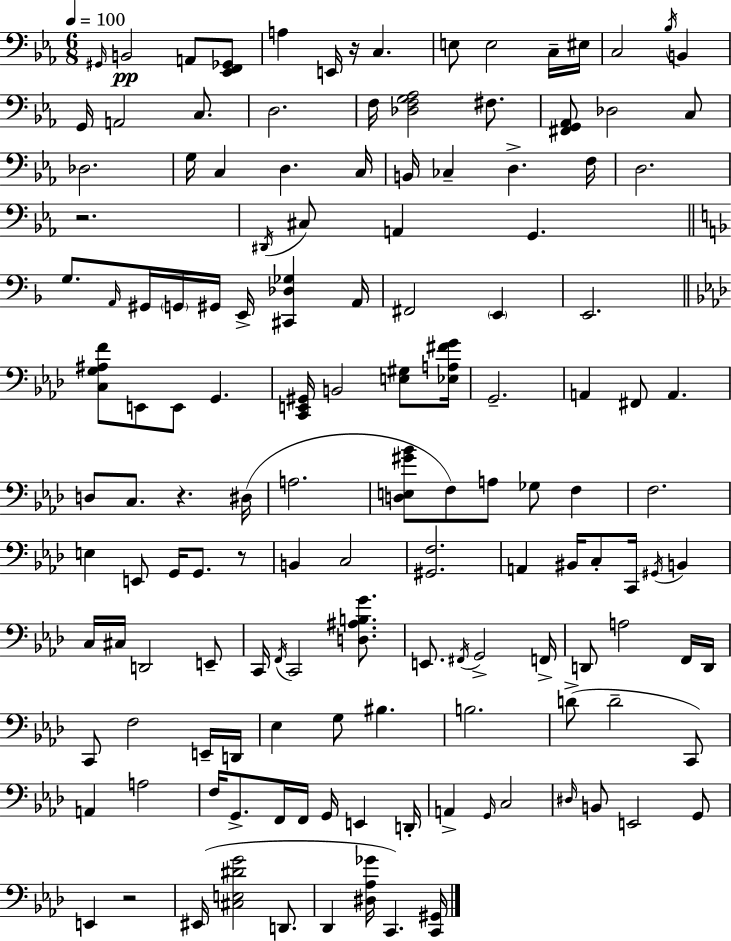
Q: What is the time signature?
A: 6/8